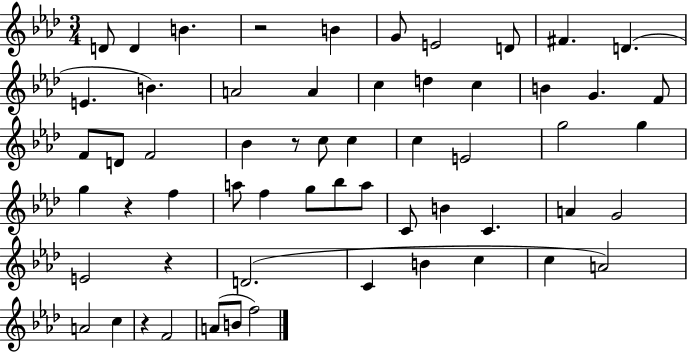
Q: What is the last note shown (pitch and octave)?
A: F5